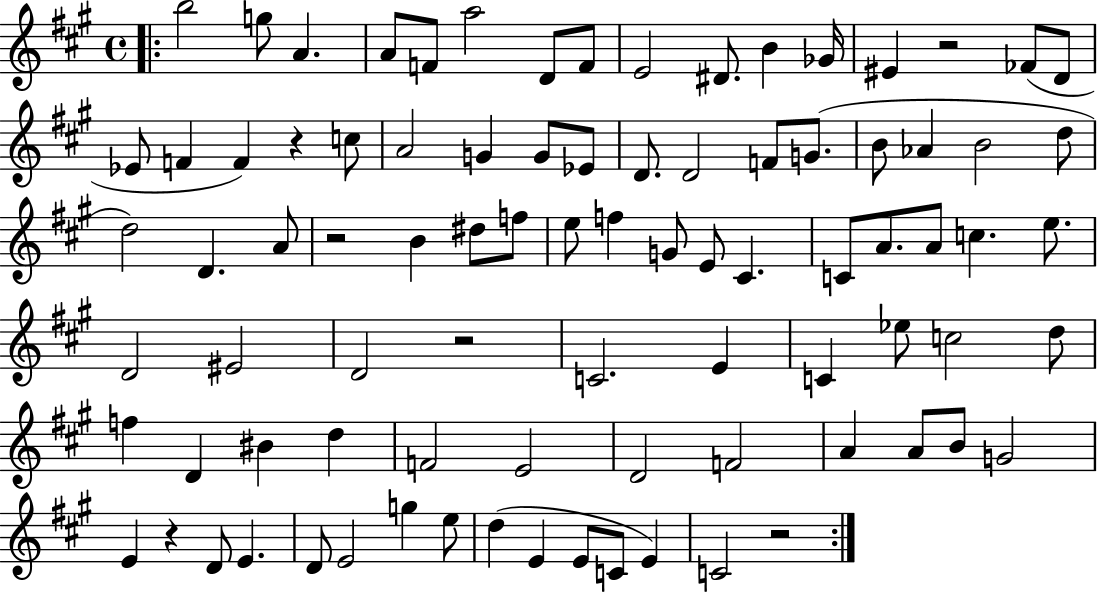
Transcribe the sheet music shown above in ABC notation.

X:1
T:
M:C
L:1/8
K:A
|: b4 =g A3 | A =F a4 D =F | E4 ^D3/2 B2 _G/2 | ^E2 z4 (_F D |
_E =F2 =F2) z2 =c | A4 =G2 =G _E | D3/2 D4 =F (=G3/2 | B _A2 B4 d |
d4) D3 A | z4 B2 ^d =f | e =f2 =G E C3 | =C A3/2 A =c3 e3/2 |
D4 ^E4 | D4 z4 | =C6 E2 | =C2 _e =c4 d |
=f2 D2 ^B2 d2 | =F4 E4 | D4 =F4 | A2 A B =G4 |
E2 z2 D E3 | D E4 =g2 e | (d2 E2 E =C E2) | =C4 z4 :|